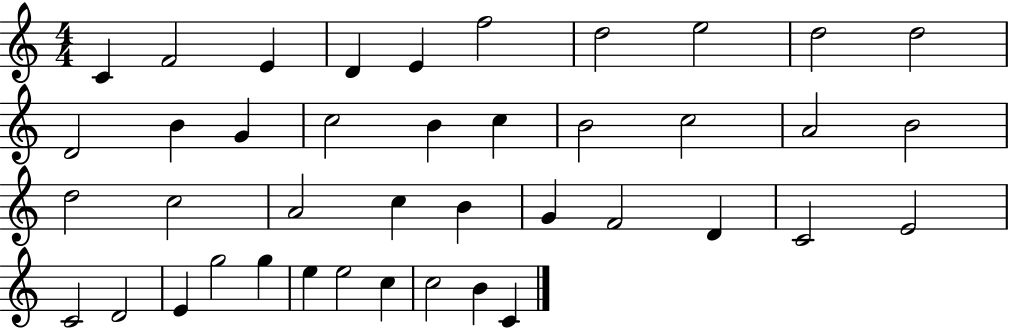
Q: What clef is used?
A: treble